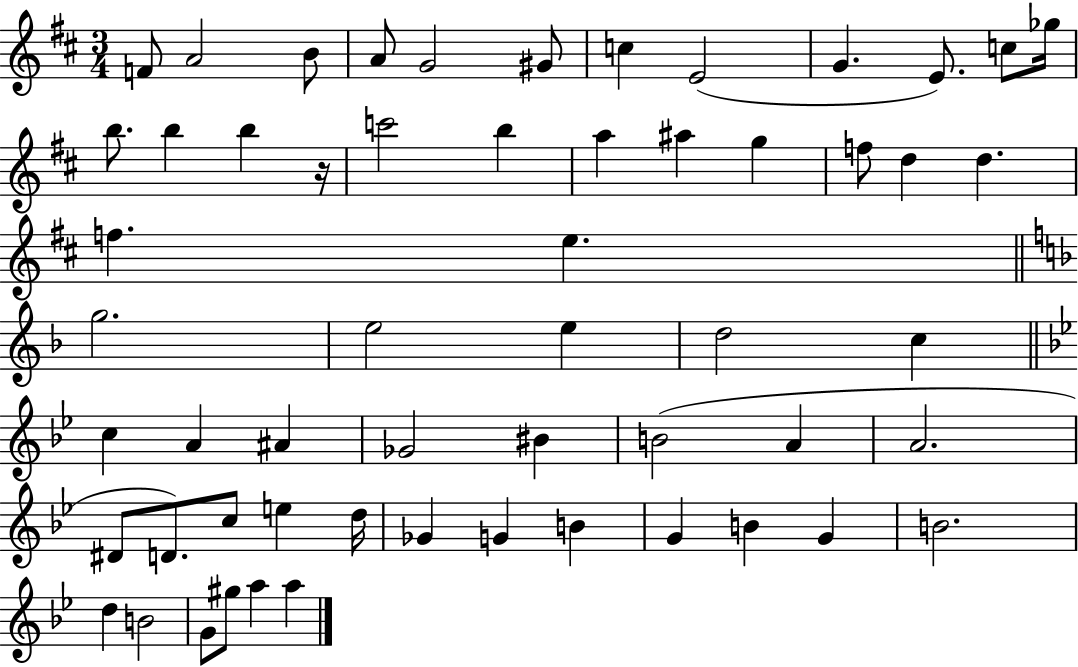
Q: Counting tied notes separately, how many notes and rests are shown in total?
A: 57